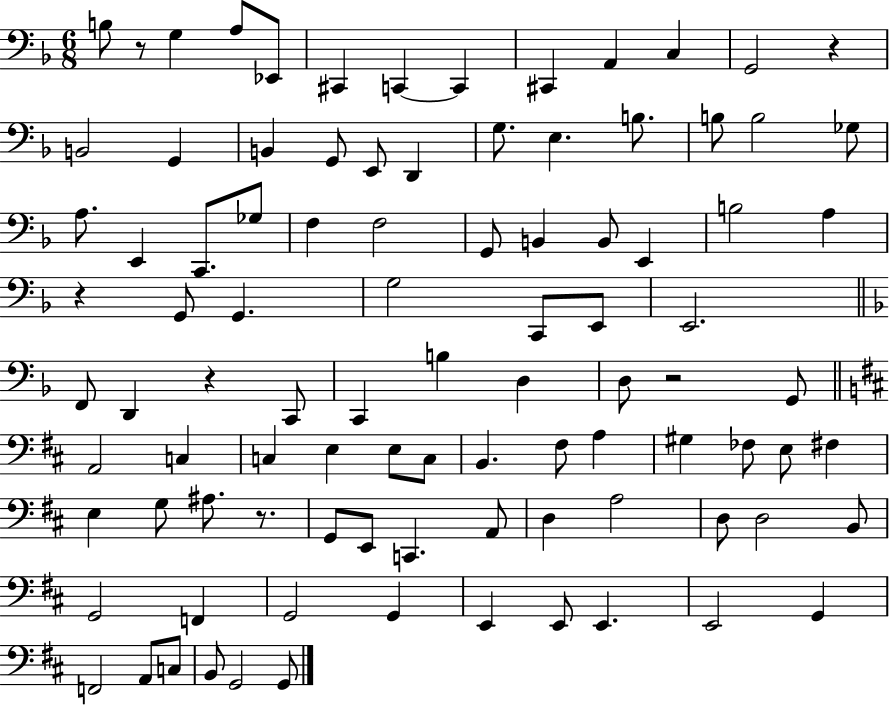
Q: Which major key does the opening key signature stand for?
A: F major